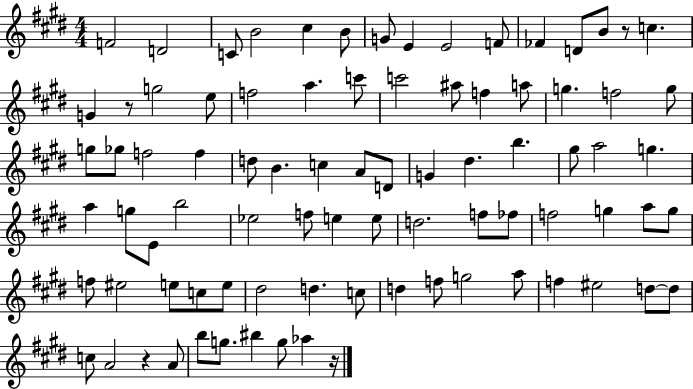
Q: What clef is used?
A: treble